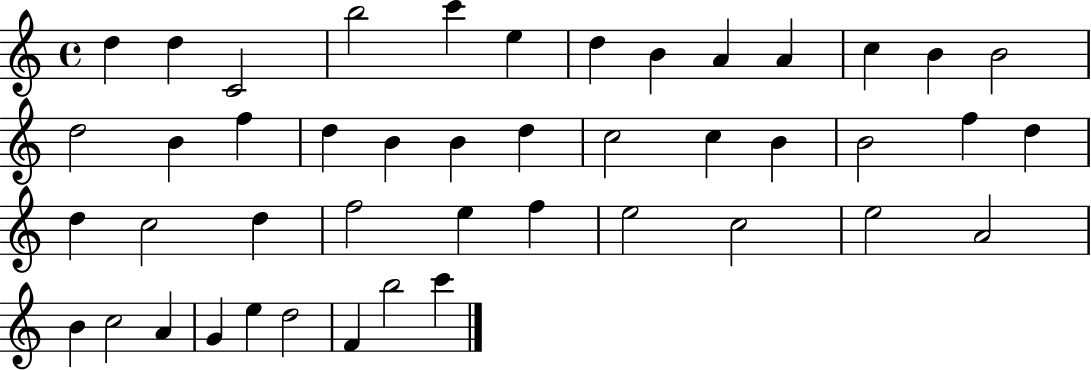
{
  \clef treble
  \time 4/4
  \defaultTimeSignature
  \key c \major
  d''4 d''4 c'2 | b''2 c'''4 e''4 | d''4 b'4 a'4 a'4 | c''4 b'4 b'2 | \break d''2 b'4 f''4 | d''4 b'4 b'4 d''4 | c''2 c''4 b'4 | b'2 f''4 d''4 | \break d''4 c''2 d''4 | f''2 e''4 f''4 | e''2 c''2 | e''2 a'2 | \break b'4 c''2 a'4 | g'4 e''4 d''2 | f'4 b''2 c'''4 | \bar "|."
}